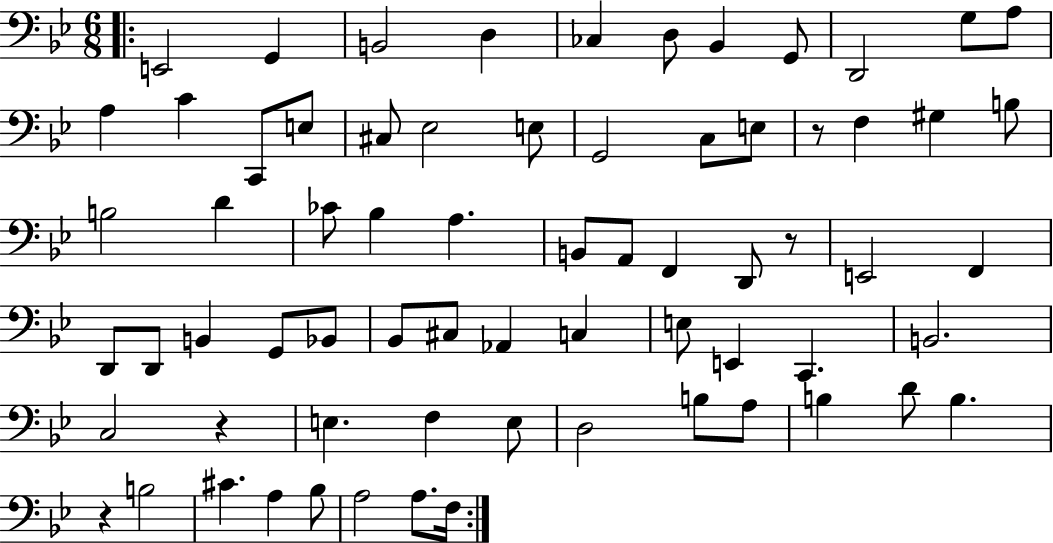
X:1
T:
M:6/8
L:1/8
K:Bb clef=bass
|: =E,,4 G,,2 | =B,,4 D,2 | _C,2 D, B,,2 G,, | D,,4 G, A, |
A,2 C2 C,, =E, | ^C, E,4 =E, | G,,4 C, =E, | z F,2 ^G,2 =B, |
=B,4 D2 | _C B,2 A,3 | =B,, A,, F,,2 D,, z | =E,,4 F,,2 |
D,, D,, =B,,2 G,, _B,, | B,, ^C, _A,,2 =C,2 | =E, =E,,2 C,,3 | =B,,6 |
C,4 z2 | =E,3 F,2 =E, | D,4 =B, A, | =B,2 D =B,3 |
z2 =B,4 | ^C3 A,2 B, | A,4 A,3/2 F,/2 :|